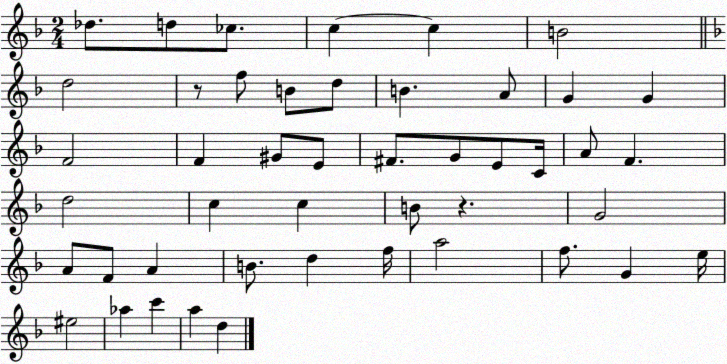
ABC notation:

X:1
T:
M:2/4
L:1/8
K:F
_d3/2 =d _c3/2 | c2- c2 | =B4 ||
K:F
d4 | z f =B d | =B3 A | G2 G2 |
F4 | F2 ^G E | ^F3/2 G E C/2 | A F3 |
d4 | c2 c2 | =B z3 | G4 |
A F A2 | =B3/2 d2 f/2 | a4 | f3/2 G2 e/2 |
^e4 | _a2 c'2 | a2 d2 |]